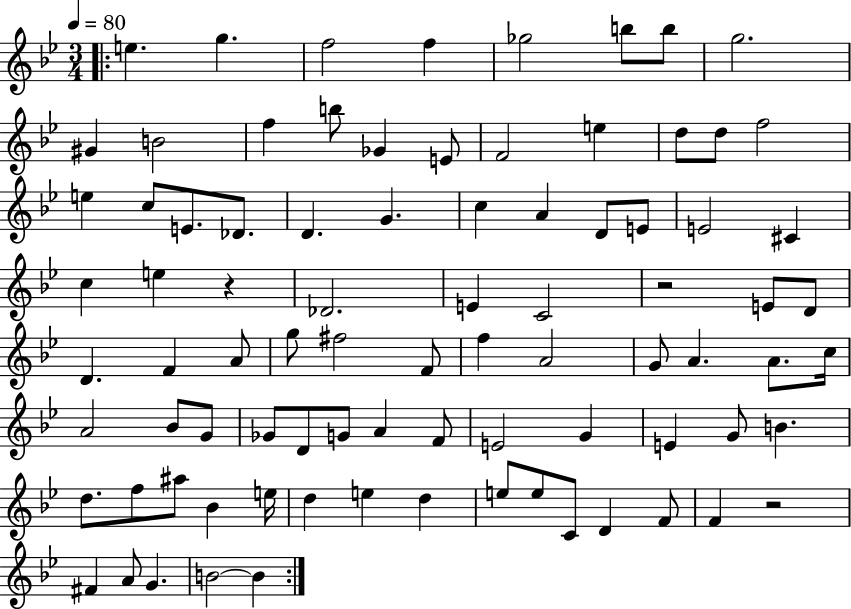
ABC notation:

X:1
T:
M:3/4
L:1/8
Q:1/4=80
K:Bb
|: =e3 g3 | f4 f2 | _g4 =b =b | g6 |
^G2 =B4 | f2 =b _G2 =E | F4 =e2 | d d f4 |
=e2 c =E3/2 _D3/2 | D3 G3 | c2 A2 D =E | =E4 ^C2 |
c2 =e2 z2 | _D6 | =E2 C4 | z4 =E D |
D3 F2 A | g ^f4 =F | f2 A4 | G A3 A3/2 c/2 |
A4 B G | _G D =G A2 F | =E4 G2 | =E2 G =B3 |
d3/2 f ^a B2 =e/2 | d2 =e2 d2 | =e =e C D2 F | F2 z4 |
^F2 A G3 | =B4- =B2 :|